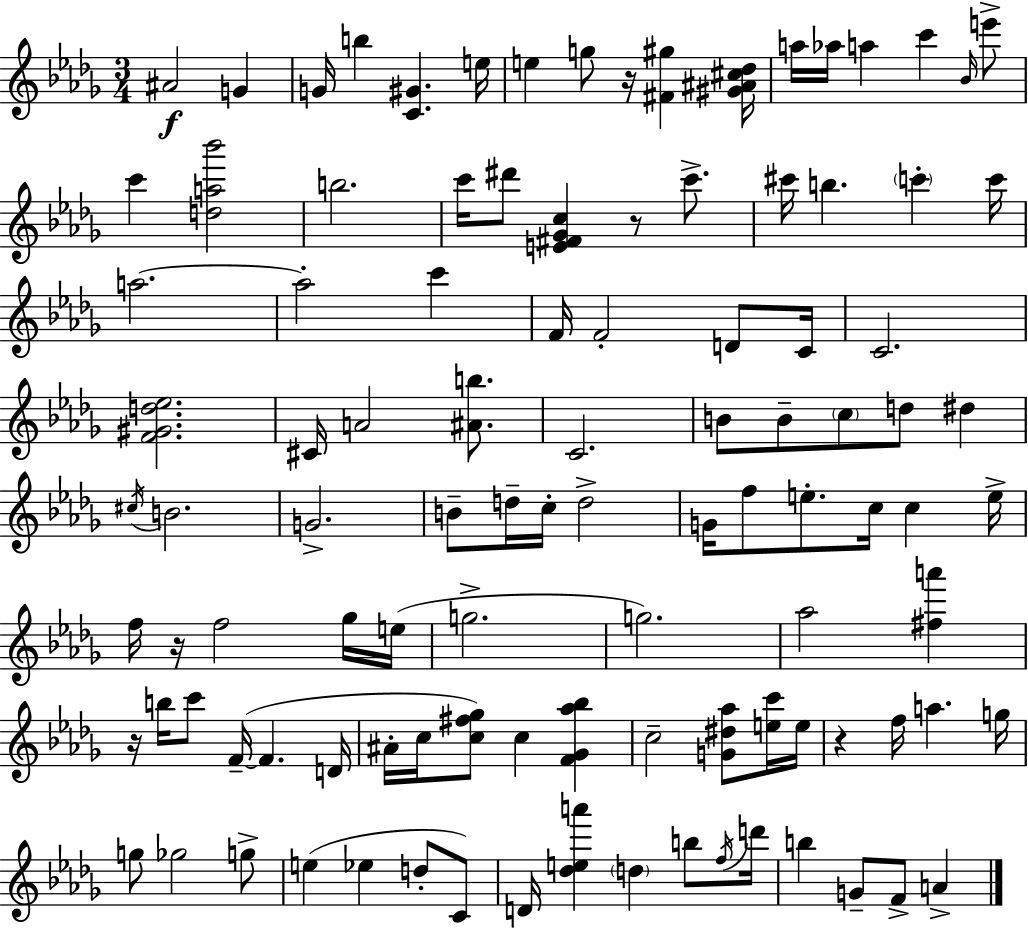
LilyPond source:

{
  \clef treble
  \numericTimeSignature
  \time 3/4
  \key bes \minor
  ais'2\f g'4 | g'16 b''4 <c' gis'>4. e''16 | e''4 g''8 r16 <fis' gis''>4 <gis' ais' cis'' des''>16 | a''16 aes''16 a''4 c'''4 \grace { bes'16 } e'''8-> | \break c'''4 <d'' a'' bes'''>2 | b''2. | c'''16 dis'''8 <e' fis' ges' c''>4 r8 c'''8.-> | cis'''16 b''4. \parenthesize c'''4-. c'''16 | \break a''2.~ | a''2-. c'''4 | f'16 f'2-. d'8 c'16 | c'2. | \break <f' gis' d'' ees''>2. | cis'16 a'2 <ais' b''>8. | c'2. | b'8 b'8-- \parenthesize c''8 d''8 dis''4 | \break \acciaccatura { cis''16 } b'2. | g'2.-> | b'8-- d''16-- c''16-. d''2-> | g'16 f''8 e''8.-. c''16 c''4 e''16-> | \break f''16 r16 f''2 ges''16 e''16( | g''2.-> | g''2.) | aes''2 <fis'' a'''>4 | \break r16 b''16 c'''8 f'16--~( f'4. d'16 | ais'16-. c''16 <c'' fis'' ges''>8) c''4 <f' ges' aes'' bes''>4 | c''2-- <g' dis'' aes''>8 <e'' c'''>16 e''16 | r4 f''16 a''4. g''16 | \break g''8 ges''2 g''8-> | e''4( ees''4 d''8-. c'8) | d'16 <des'' e'' a'''>4 \parenthesize d''4 b''8 \acciaccatura { f''16 } d'''16 | b''4 g'8-- f'8-> a'4-> | \break \bar "|."
}